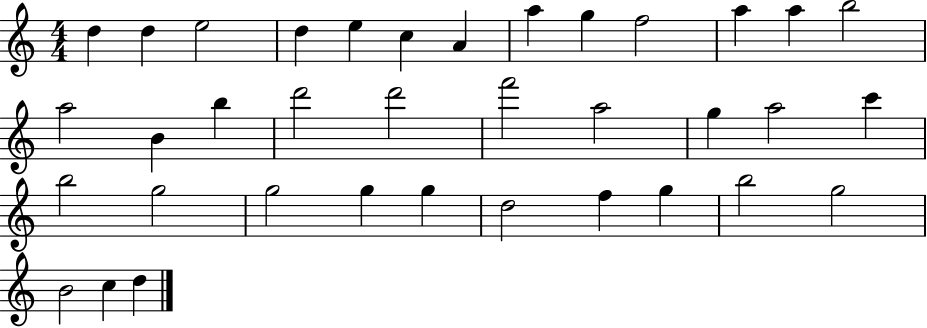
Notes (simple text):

D5/q D5/q E5/h D5/q E5/q C5/q A4/q A5/q G5/q F5/h A5/q A5/q B5/h A5/h B4/q B5/q D6/h D6/h F6/h A5/h G5/q A5/h C6/q B5/h G5/h G5/h G5/q G5/q D5/h F5/q G5/q B5/h G5/h B4/h C5/q D5/q